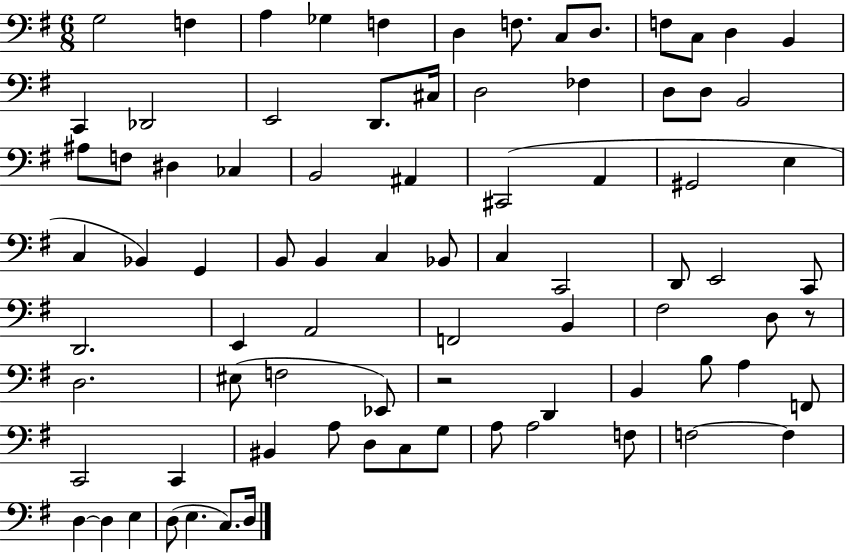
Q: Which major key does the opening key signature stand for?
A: G major